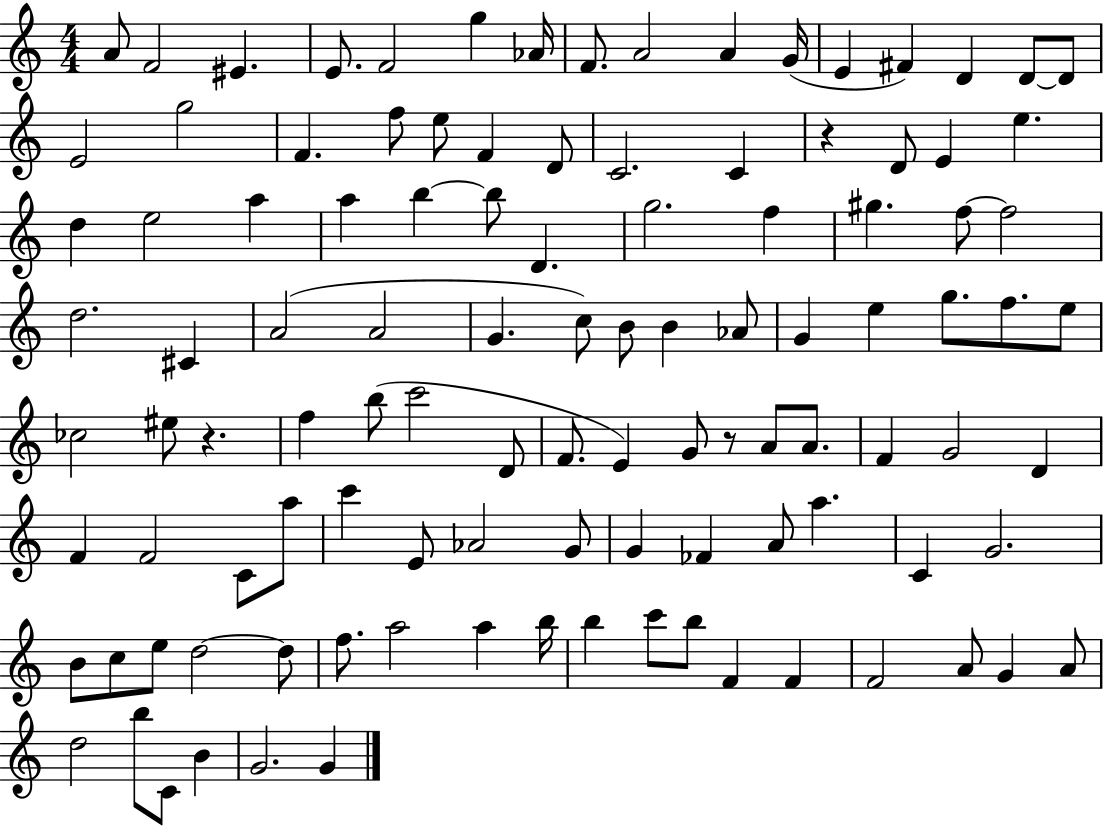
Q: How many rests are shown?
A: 3